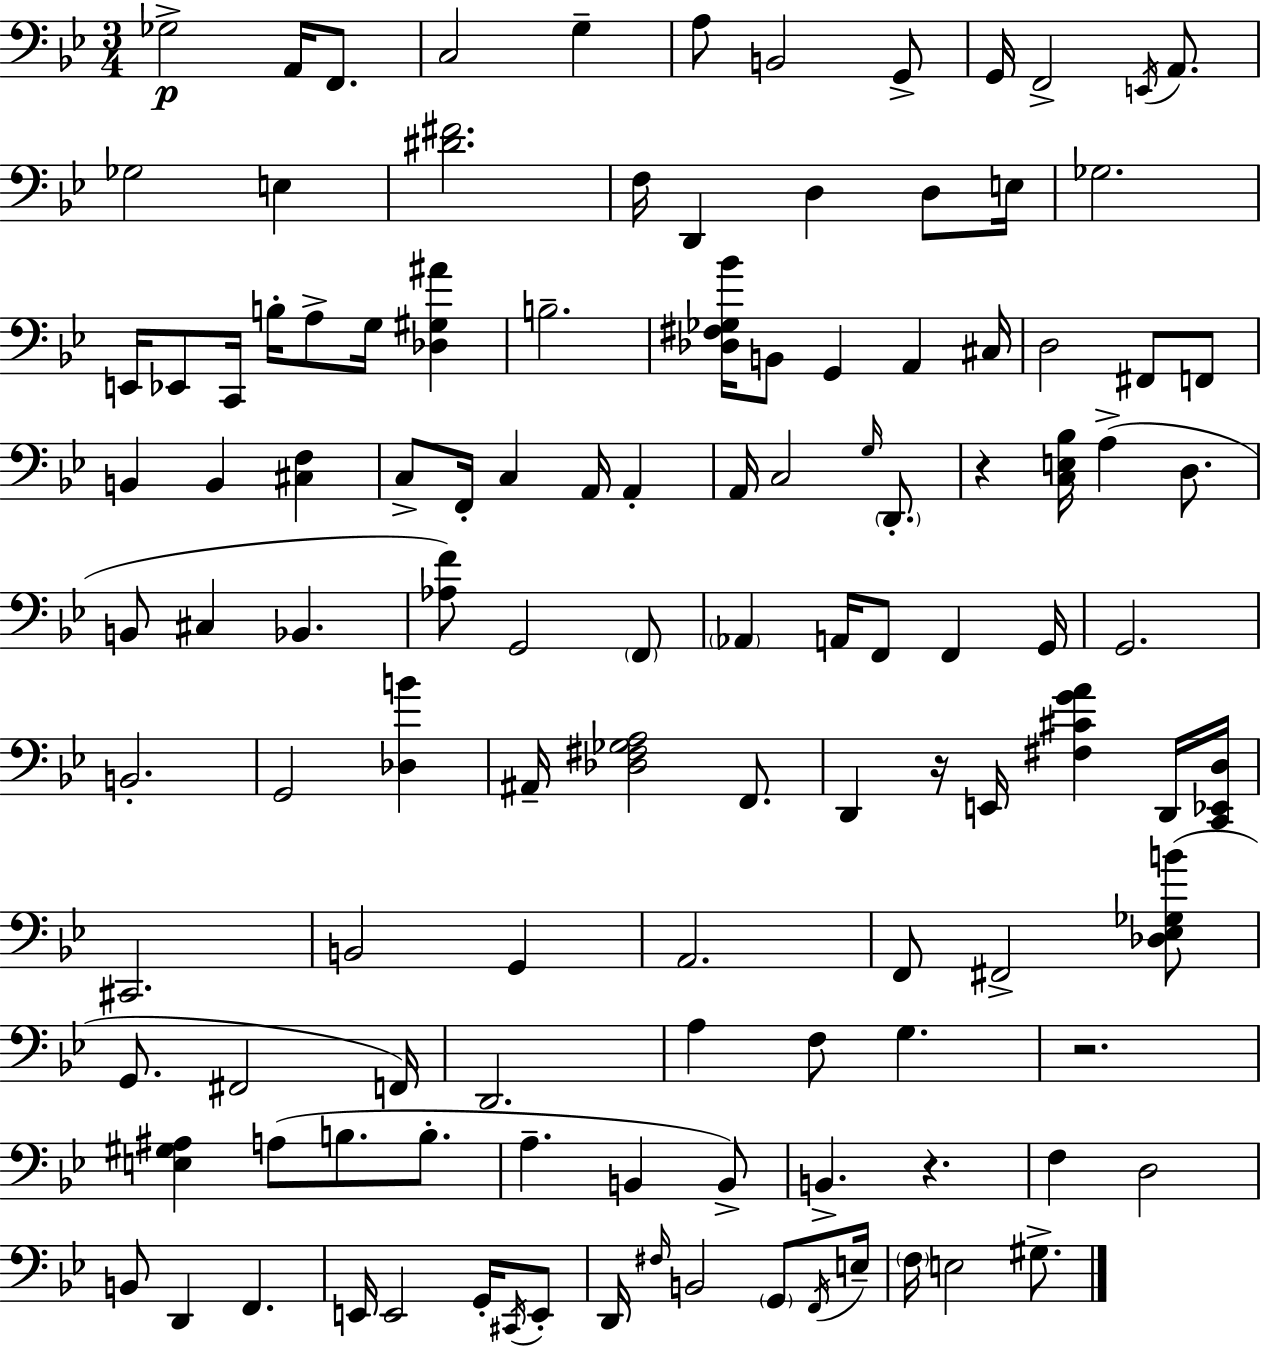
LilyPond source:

{
  \clef bass
  \numericTimeSignature
  \time 3/4
  \key g \minor
  ges2->\p a,16 f,8. | c2 g4-- | a8 b,2 g,8-> | g,16 f,2-> \acciaccatura { e,16 } a,8. | \break ges2 e4 | <dis' fis'>2. | f16 d,4 d4 d8 e16 | ges2. | \break e,16 ees,8 c,16 b16-. a8-> g16 <des gis ais'>4 | b2.-- | <des fis ges bes'>16 b,8 g,4 a,4 cis16 | d2 fis,8 f,8 | \break b,4 b,4 <cis f>4 | c8-> f,16-. c4 a,16 a,4-. | a,16 c2 \grace { g16 } \parenthesize d,8.-. | r4 <c e bes>16 a4->( d8. | \break b,8 cis4 bes,4. | <aes f'>8) g,2 \parenthesize f,8 | \parenthesize aes,4 a,16 f,8 f,4 g,16 | g,2. | \break b,2.-. | g,2 <des b'>4 | ais,16-- <des fis ges a>2 f,8. | d,4 r16 e,16 <fis cis' g' a'>4 d,16 <c, ees, d>16 | \break cis,2. | b,2 g,4 | a,2. | f,8 fis,2-> <des ees ges b'>8( | \break g,8. fis,2 f,16) | d,2. | a4 f8 g4. | r2. | \break <e gis ais>4 a8( b8. b8.-. | a4.-- b,4 b,8->) | b,4.-> r4. | f4 d2 | \break b,8 d,4 f,4. | e,16 e,2 g,16-. \acciaccatura { cis,16 } e,8-. | d,16 \grace { fis16 } b,2 \parenthesize g,8 \acciaccatura { f,16 } e16-- | \parenthesize f16 e2 gis8.-> | \break \bar "|."
}